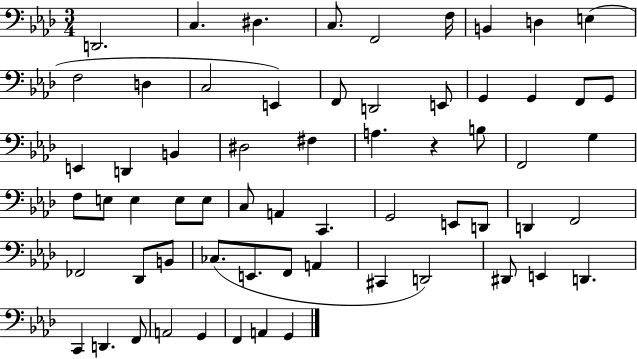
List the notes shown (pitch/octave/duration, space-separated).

D2/h. C3/q. D#3/q. C3/e. F2/h F3/s B2/q D3/q E3/q F3/h D3/q C3/h E2/q F2/e D2/h E2/e G2/q G2/q F2/e G2/e E2/q D2/q B2/q D#3/h F#3/q A3/q. R/q B3/e F2/h G3/q F3/e E3/e E3/q E3/e E3/e C3/e A2/q C2/q. G2/h E2/e D2/e D2/q F2/h Fb2/h Db2/e B2/e Cb3/e. E2/e. F2/e A2/q C#2/q D2/h D#2/e E2/q D2/q. C2/q D2/q. F2/e A2/h G2/q F2/q A2/q G2/q